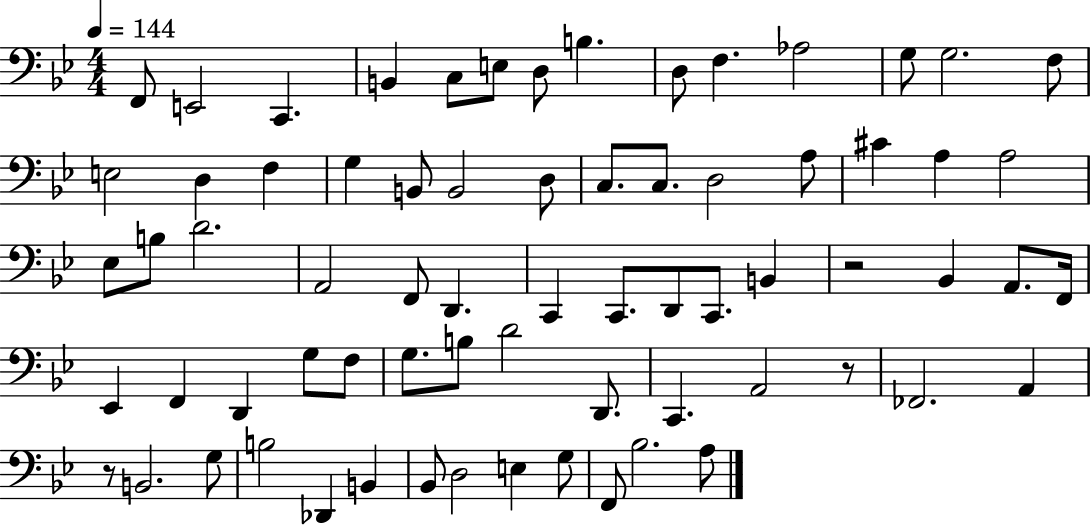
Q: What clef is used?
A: bass